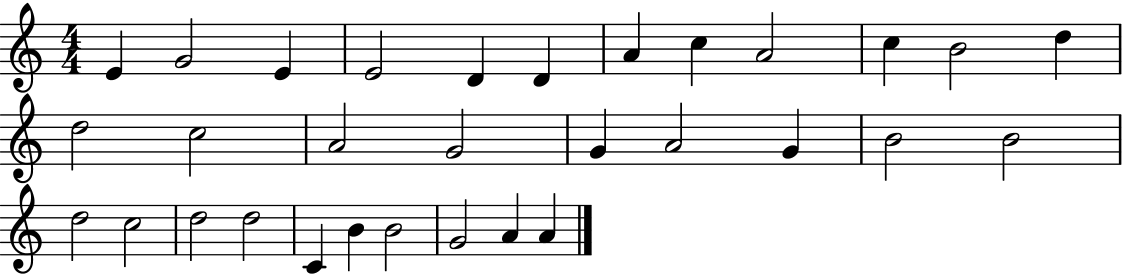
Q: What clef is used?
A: treble